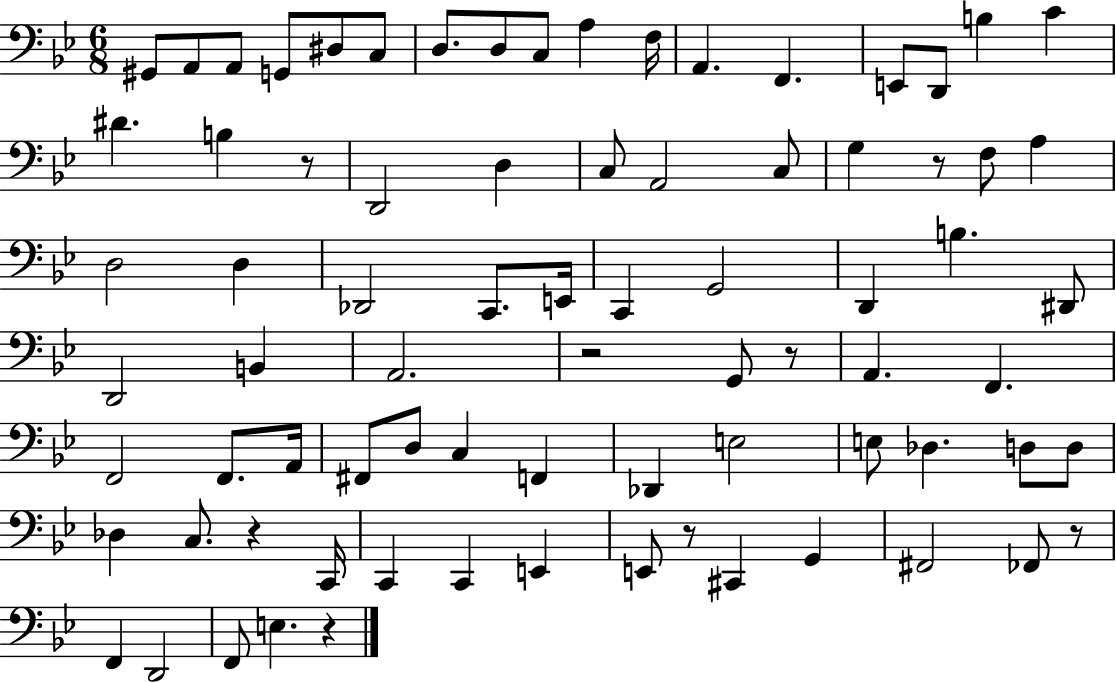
{
  \clef bass
  \numericTimeSignature
  \time 6/8
  \key bes \major
  gis,8 a,8 a,8 g,8 dis8 c8 | d8. d8 c8 a4 f16 | a,4. f,4. | e,8 d,8 b4 c'4 | \break dis'4. b4 r8 | d,2 d4 | c8 a,2 c8 | g4 r8 f8 a4 | \break d2 d4 | des,2 c,8. e,16 | c,4 g,2 | d,4 b4. dis,8 | \break d,2 b,4 | a,2. | r2 g,8 r8 | a,4. f,4. | \break f,2 f,8. a,16 | fis,8 d8 c4 f,4 | des,4 e2 | e8 des4. d8 d8 | \break des4 c8. r4 c,16 | c,4 c,4 e,4 | e,8 r8 cis,4 g,4 | fis,2 fes,8 r8 | \break f,4 d,2 | f,8 e4. r4 | \bar "|."
}